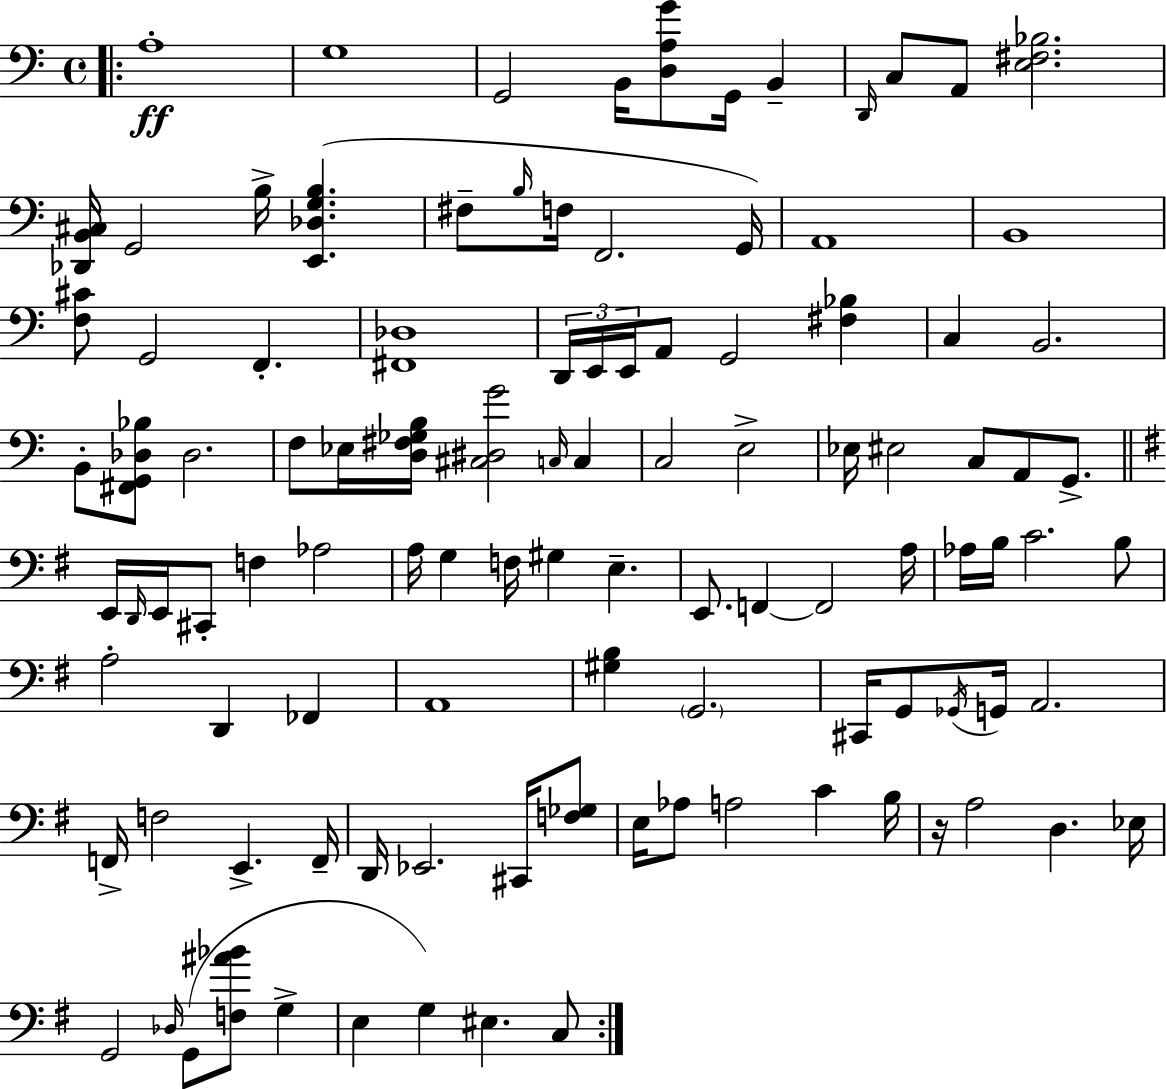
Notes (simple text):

A3/w G3/w G2/h B2/s [D3,A3,G4]/e G2/s B2/q {D2/s} C3/e A2/e [E3,F#3,Bb3]/h. [Db2,B2,C#3]/s G2/h B3/s [E2,Db3,G3,B3]/q. F#3/e {B3/s} F3/s F2/h. G2/s A2/w B2/w [F3,C#4]/e G2/h F2/q. [F#2,Db3]/w 3(D2/s E2/s E2/s) A2/e G2/h [F#3,Bb3]/q C3/q B2/h. B2/e [F#2,G2,Db3,Bb3]/e Db3/h. F3/e Eb3/s [D3,F#3,Gb3,B3]/s [C#3,D#3,G4]/h {C3/s} C3/q C3/h E3/h Eb3/s E#3/h C3/e A2/e G2/e. E2/s {D2/s} E2/s C#2/e F3/q Ab3/h A3/s G3/q F3/s G#3/q E3/q. E2/e. F2/q F2/h A3/s Ab3/s B3/s C4/h. B3/e A3/h D2/q Fb2/q A2/w [G#3,B3]/q G2/h. C#2/s G2/e {Gb2/s} G2/s A2/h. F2/s F3/h E2/q. F2/s D2/s Eb2/h. C#2/s [F3,Gb3]/e E3/s Ab3/e A3/h C4/q B3/s R/s A3/h D3/q. Eb3/s G2/h {Db3/s} G2/e [F3,A#4,Bb4]/e G3/q E3/q G3/q E#3/q. C3/e